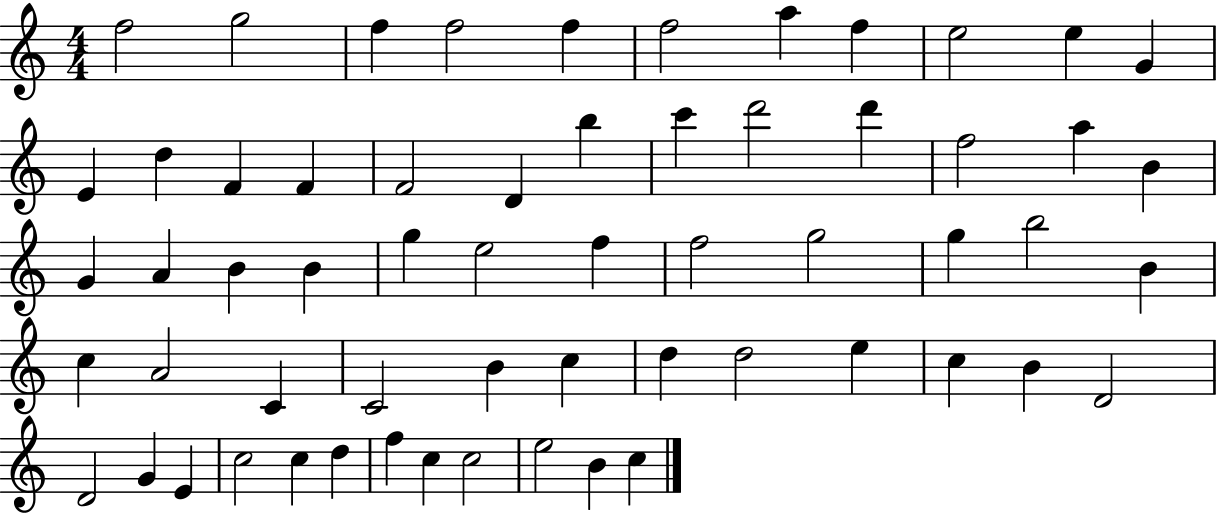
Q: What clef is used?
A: treble